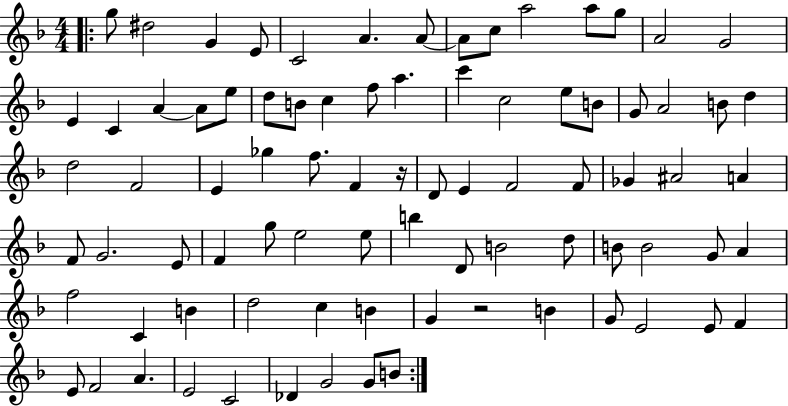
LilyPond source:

{
  \clef treble
  \numericTimeSignature
  \time 4/4
  \key f \major
  \repeat volta 2 { \bar ".|:" g''8 dis''2 g'4 e'8 | c'2 a'4. a'8~ | a'8 c''8 a''2 a''8 g''8 | a'2 g'2 | \break e'4 c'4 a'4~ a'8 e''8 | d''8 b'8 c''4 f''8 a''4. | c'''4 c''2 e''8 b'8 | g'8 a'2 b'8 d''4 | \break d''2 f'2 | e'4 ges''4 f''8. f'4 r16 | d'8 e'4 f'2 f'8 | ges'4 ais'2 a'4 | \break f'8 g'2. e'8 | f'4 g''8 e''2 e''8 | b''4 d'8 b'2 d''8 | b'8 b'2 g'8 a'4 | \break f''2 c'4 b'4 | d''2 c''4 b'4 | g'4 r2 b'4 | g'8 e'2 e'8 f'4 | \break e'8 f'2 a'4. | e'2 c'2 | des'4 g'2 g'8 b'8 | }
}